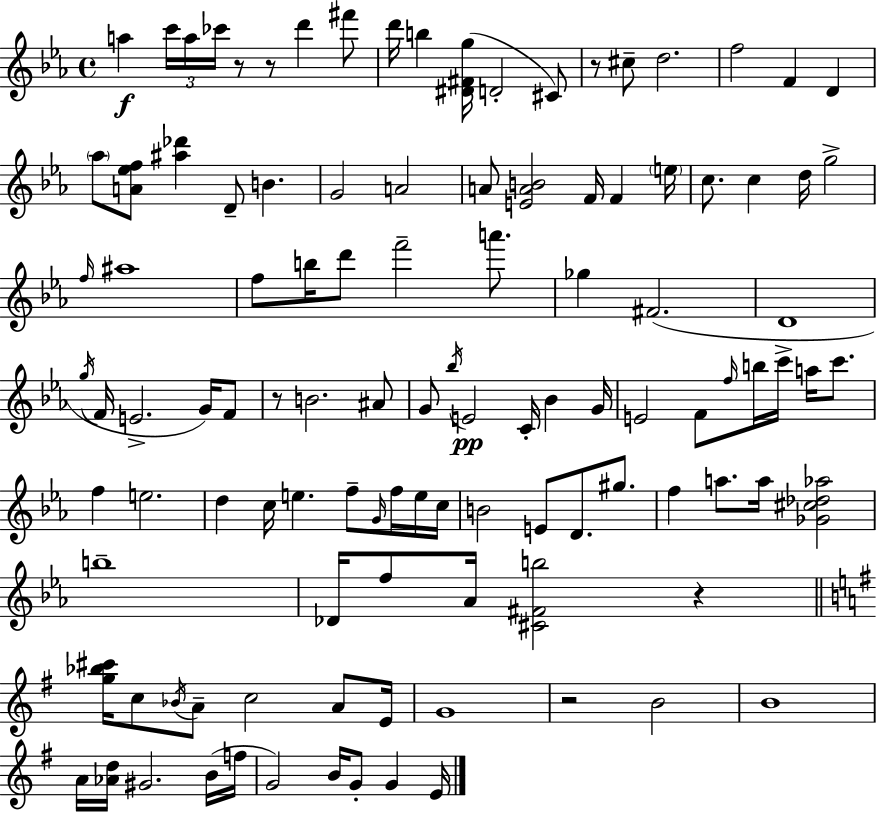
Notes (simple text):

A5/q 3(C6/s A5/s Cb6/s) R/e R/e D6/q F#6/e D6/s B5/q [D#4,F#4,G5]/s D4/h C#4/e R/e C#5/e D5/h. F5/h F4/q D4/q Ab5/e [A4,Eb5,F5]/e [A#5,Db6]/q D4/e B4/q. G4/h A4/h A4/e [E4,A4,B4]/h F4/s F4/q E5/s C5/e. C5/q D5/s G5/h {F5/s} A#5/w F5/e B5/s D6/e F6/h A6/e. Gb5/q F#4/h. D4/w {G5/s} F4/s E4/h. G4/s F4/e R/e B4/h. A#4/e G4/e {Bb5/s} E4/h C4/s Bb4/q G4/s E4/h F4/e {F5/s} B5/s C6/s A5/s C6/e. F5/q E5/h. D5/q C5/s E5/q. F5/e {G4/s} F5/s E5/s C5/s B4/h E4/e D4/e. G#5/e. F5/q A5/e. A5/s [Gb4,C#5,Db5,Ab5]/h B5/w Db4/s F5/e Ab4/s [C#4,F#4,B5]/h R/q [G5,Bb5,C#6]/s C5/e {Bb4/s} A4/e C5/h A4/e E4/s G4/w R/h B4/h B4/w A4/s [Ab4,D5]/s G#4/h. B4/s F5/s G4/h B4/s G4/e G4/q E4/s